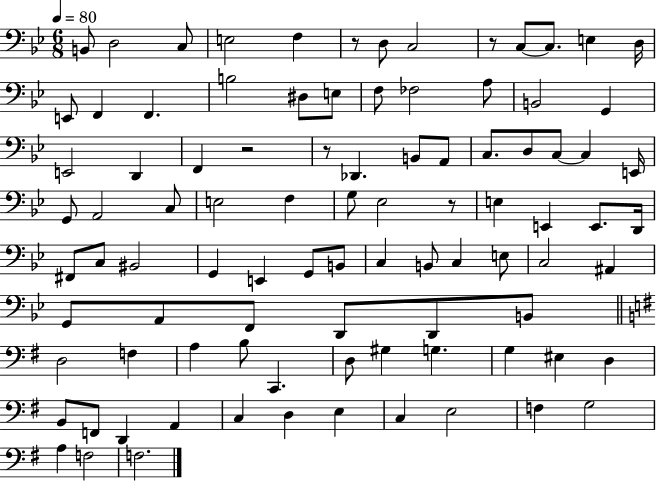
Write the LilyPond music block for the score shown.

{
  \clef bass
  \numericTimeSignature
  \time 6/8
  \key bes \major
  \tempo 4 = 80
  b,8 d2 c8 | e2 f4 | r8 d8 c2 | r8 c8~ c8. e4 d16 | \break e,8 f,4 f,4. | b2 dis8 e8 | f8 fes2 a8 | b,2 g,4 | \break e,2 d,4 | f,4 r2 | r8 des,4. b,8 a,8 | c8. d8 c8~ c4 e,16 | \break g,8 a,2 c8 | e2 f4 | g8 ees2 r8 | e4 e,4 e,8. d,16 | \break fis,8 c8 bis,2 | g,4 e,4 g,8 b,8 | c4 b,8 c4 e8 | c2 ais,4 | \break g,8 a,8 f,8 d,8 d,8 b,8 | \bar "||" \break \key g \major d2 f4 | a4 b8 c,4. | d8 gis4 g4. | g4 eis4 d4 | \break b,8 f,8 d,4 a,4 | c4 d4 e4 | c4 e2 | f4 g2 | \break a4 f2 | f2. | \bar "|."
}